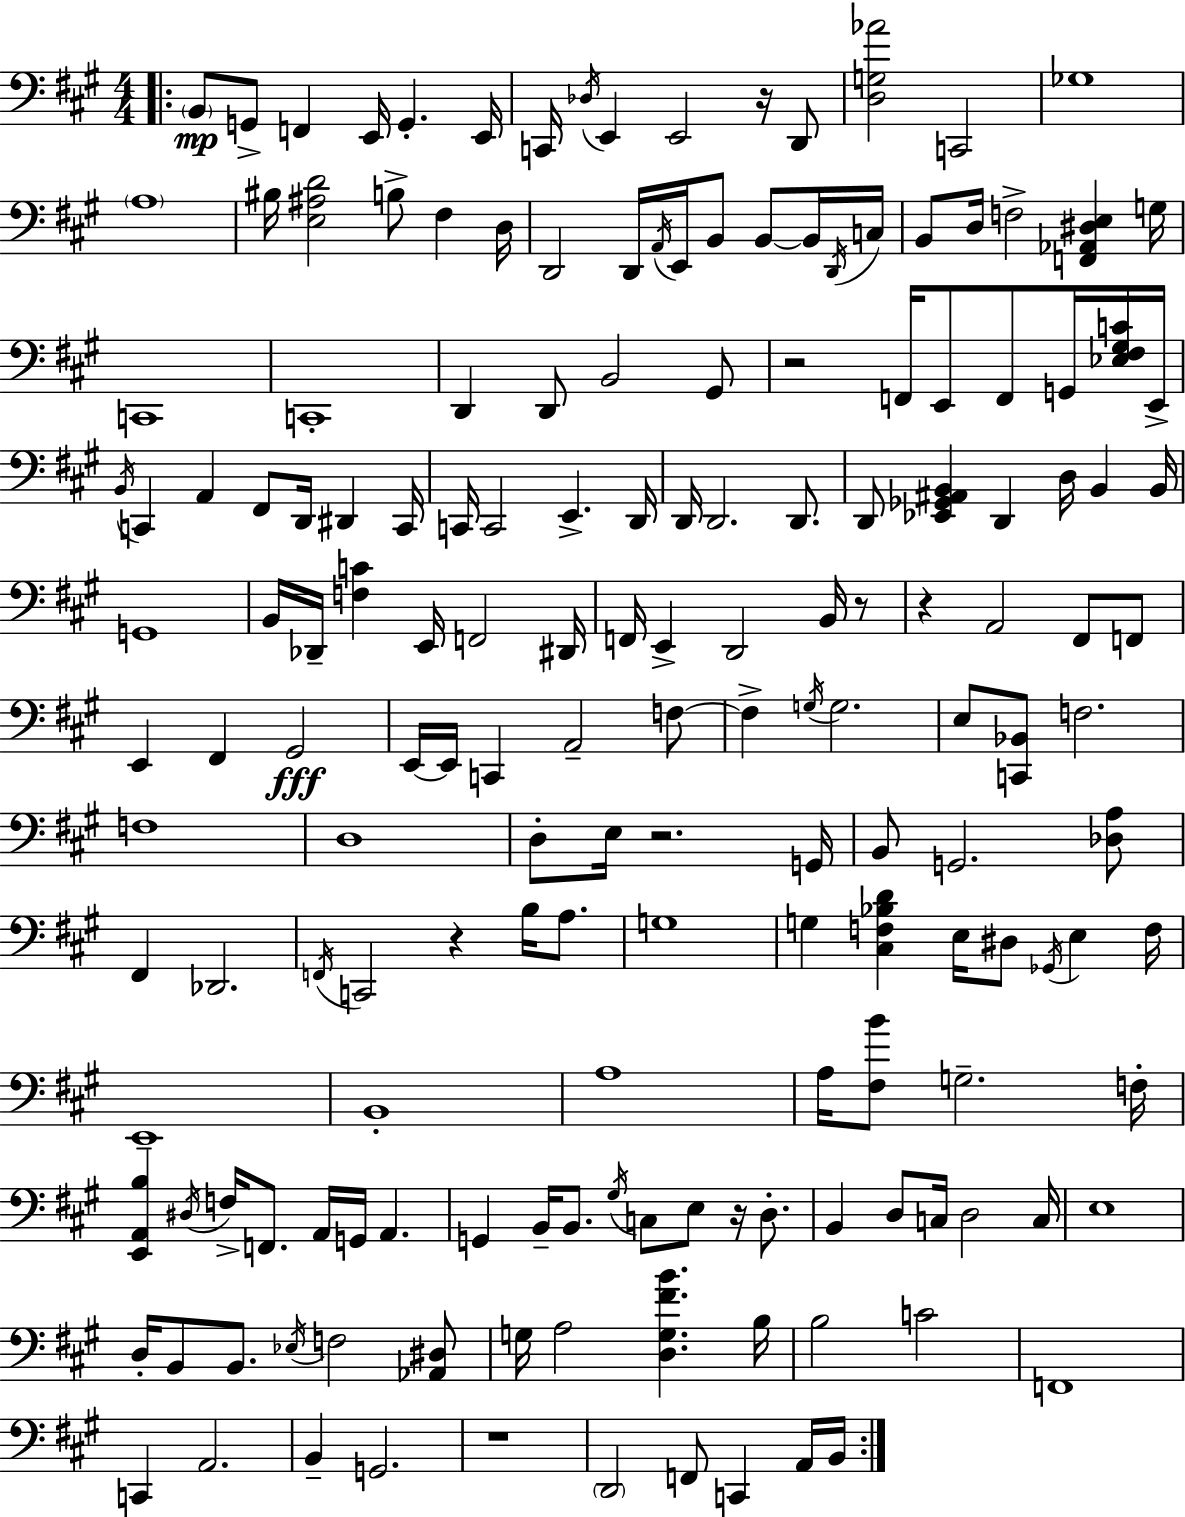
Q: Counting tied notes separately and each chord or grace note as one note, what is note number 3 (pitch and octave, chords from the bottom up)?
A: F2